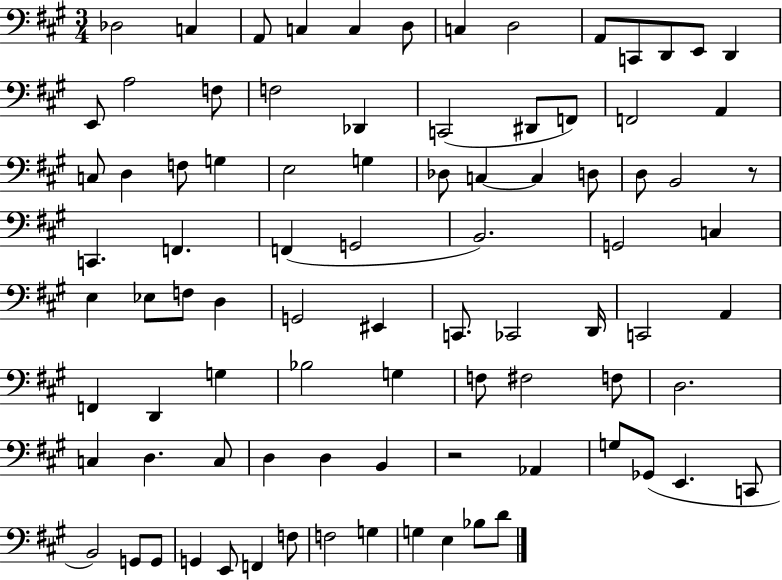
{
  \clef bass
  \numericTimeSignature
  \time 3/4
  \key a \major
  des2 c4 | a,8 c4 c4 d8 | c4 d2 | a,8 c,8 d,8 e,8 d,4 | \break e,8 a2 f8 | f2 des,4 | c,2( dis,8 f,8) | f,2 a,4 | \break c8 d4 f8 g4 | e2 g4 | des8 c4~ c4 d8 | d8 b,2 r8 | \break c,4. f,4. | f,4( g,2 | b,2.) | g,2 c4 | \break e4 ees8 f8 d4 | g,2 eis,4 | c,8. ces,2 d,16 | c,2 a,4 | \break f,4 d,4 g4 | bes2 g4 | f8 fis2 f8 | d2. | \break c4 d4. c8 | d4 d4 b,4 | r2 aes,4 | g8 ges,8( e,4. c,8 | \break b,2) g,8 g,8 | g,4 e,8 f,4 f8 | f2 g4 | g4 e4 bes8 d'8 | \break \bar "|."
}